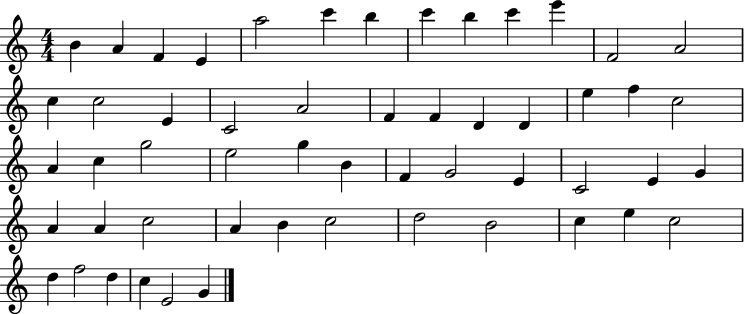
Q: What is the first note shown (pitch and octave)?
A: B4